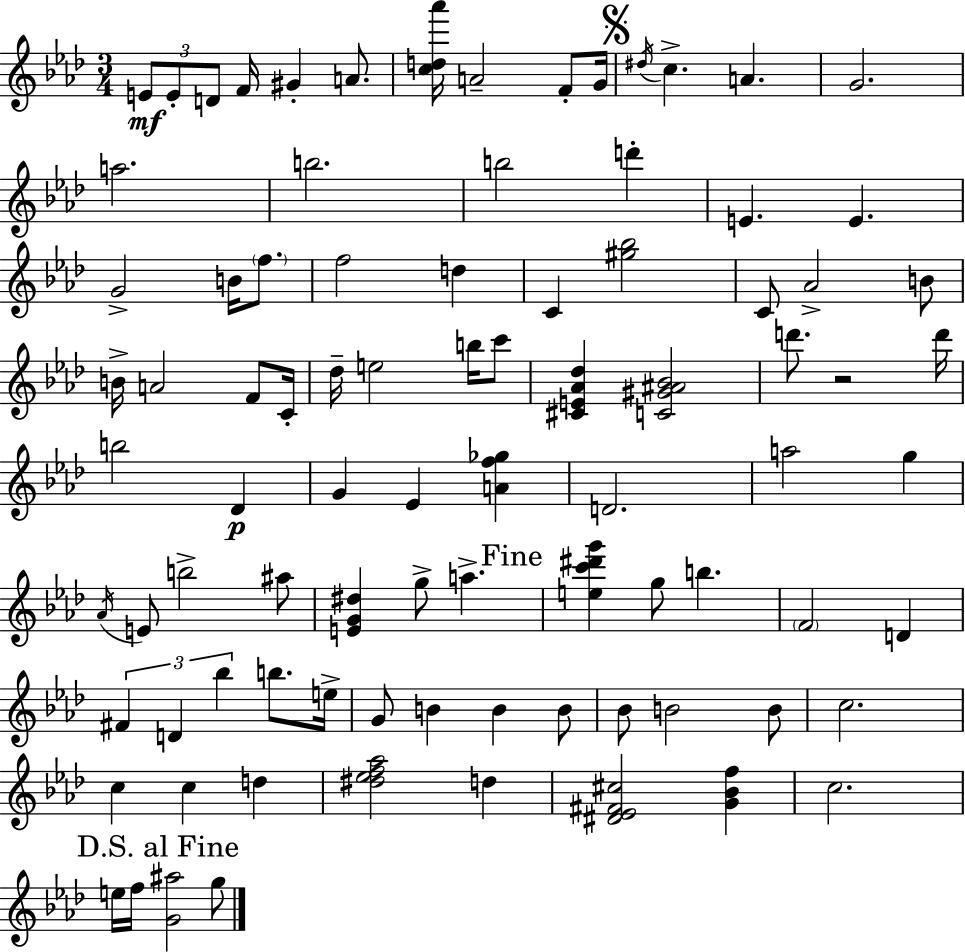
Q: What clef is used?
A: treble